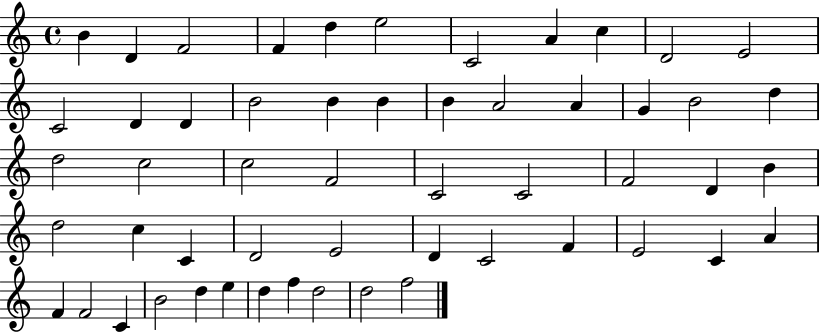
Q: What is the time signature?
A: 4/4